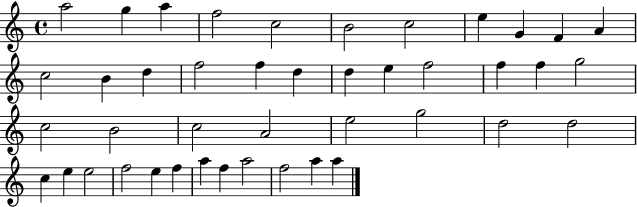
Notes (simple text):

A5/h G5/q A5/q F5/h C5/h B4/h C5/h E5/q G4/q F4/q A4/q C5/h B4/q D5/q F5/h F5/q D5/q D5/q E5/q F5/h F5/q F5/q G5/h C5/h B4/h C5/h A4/h E5/h G5/h D5/h D5/h C5/q E5/q E5/h F5/h E5/q F5/q A5/q F5/q A5/h F5/h A5/q A5/q